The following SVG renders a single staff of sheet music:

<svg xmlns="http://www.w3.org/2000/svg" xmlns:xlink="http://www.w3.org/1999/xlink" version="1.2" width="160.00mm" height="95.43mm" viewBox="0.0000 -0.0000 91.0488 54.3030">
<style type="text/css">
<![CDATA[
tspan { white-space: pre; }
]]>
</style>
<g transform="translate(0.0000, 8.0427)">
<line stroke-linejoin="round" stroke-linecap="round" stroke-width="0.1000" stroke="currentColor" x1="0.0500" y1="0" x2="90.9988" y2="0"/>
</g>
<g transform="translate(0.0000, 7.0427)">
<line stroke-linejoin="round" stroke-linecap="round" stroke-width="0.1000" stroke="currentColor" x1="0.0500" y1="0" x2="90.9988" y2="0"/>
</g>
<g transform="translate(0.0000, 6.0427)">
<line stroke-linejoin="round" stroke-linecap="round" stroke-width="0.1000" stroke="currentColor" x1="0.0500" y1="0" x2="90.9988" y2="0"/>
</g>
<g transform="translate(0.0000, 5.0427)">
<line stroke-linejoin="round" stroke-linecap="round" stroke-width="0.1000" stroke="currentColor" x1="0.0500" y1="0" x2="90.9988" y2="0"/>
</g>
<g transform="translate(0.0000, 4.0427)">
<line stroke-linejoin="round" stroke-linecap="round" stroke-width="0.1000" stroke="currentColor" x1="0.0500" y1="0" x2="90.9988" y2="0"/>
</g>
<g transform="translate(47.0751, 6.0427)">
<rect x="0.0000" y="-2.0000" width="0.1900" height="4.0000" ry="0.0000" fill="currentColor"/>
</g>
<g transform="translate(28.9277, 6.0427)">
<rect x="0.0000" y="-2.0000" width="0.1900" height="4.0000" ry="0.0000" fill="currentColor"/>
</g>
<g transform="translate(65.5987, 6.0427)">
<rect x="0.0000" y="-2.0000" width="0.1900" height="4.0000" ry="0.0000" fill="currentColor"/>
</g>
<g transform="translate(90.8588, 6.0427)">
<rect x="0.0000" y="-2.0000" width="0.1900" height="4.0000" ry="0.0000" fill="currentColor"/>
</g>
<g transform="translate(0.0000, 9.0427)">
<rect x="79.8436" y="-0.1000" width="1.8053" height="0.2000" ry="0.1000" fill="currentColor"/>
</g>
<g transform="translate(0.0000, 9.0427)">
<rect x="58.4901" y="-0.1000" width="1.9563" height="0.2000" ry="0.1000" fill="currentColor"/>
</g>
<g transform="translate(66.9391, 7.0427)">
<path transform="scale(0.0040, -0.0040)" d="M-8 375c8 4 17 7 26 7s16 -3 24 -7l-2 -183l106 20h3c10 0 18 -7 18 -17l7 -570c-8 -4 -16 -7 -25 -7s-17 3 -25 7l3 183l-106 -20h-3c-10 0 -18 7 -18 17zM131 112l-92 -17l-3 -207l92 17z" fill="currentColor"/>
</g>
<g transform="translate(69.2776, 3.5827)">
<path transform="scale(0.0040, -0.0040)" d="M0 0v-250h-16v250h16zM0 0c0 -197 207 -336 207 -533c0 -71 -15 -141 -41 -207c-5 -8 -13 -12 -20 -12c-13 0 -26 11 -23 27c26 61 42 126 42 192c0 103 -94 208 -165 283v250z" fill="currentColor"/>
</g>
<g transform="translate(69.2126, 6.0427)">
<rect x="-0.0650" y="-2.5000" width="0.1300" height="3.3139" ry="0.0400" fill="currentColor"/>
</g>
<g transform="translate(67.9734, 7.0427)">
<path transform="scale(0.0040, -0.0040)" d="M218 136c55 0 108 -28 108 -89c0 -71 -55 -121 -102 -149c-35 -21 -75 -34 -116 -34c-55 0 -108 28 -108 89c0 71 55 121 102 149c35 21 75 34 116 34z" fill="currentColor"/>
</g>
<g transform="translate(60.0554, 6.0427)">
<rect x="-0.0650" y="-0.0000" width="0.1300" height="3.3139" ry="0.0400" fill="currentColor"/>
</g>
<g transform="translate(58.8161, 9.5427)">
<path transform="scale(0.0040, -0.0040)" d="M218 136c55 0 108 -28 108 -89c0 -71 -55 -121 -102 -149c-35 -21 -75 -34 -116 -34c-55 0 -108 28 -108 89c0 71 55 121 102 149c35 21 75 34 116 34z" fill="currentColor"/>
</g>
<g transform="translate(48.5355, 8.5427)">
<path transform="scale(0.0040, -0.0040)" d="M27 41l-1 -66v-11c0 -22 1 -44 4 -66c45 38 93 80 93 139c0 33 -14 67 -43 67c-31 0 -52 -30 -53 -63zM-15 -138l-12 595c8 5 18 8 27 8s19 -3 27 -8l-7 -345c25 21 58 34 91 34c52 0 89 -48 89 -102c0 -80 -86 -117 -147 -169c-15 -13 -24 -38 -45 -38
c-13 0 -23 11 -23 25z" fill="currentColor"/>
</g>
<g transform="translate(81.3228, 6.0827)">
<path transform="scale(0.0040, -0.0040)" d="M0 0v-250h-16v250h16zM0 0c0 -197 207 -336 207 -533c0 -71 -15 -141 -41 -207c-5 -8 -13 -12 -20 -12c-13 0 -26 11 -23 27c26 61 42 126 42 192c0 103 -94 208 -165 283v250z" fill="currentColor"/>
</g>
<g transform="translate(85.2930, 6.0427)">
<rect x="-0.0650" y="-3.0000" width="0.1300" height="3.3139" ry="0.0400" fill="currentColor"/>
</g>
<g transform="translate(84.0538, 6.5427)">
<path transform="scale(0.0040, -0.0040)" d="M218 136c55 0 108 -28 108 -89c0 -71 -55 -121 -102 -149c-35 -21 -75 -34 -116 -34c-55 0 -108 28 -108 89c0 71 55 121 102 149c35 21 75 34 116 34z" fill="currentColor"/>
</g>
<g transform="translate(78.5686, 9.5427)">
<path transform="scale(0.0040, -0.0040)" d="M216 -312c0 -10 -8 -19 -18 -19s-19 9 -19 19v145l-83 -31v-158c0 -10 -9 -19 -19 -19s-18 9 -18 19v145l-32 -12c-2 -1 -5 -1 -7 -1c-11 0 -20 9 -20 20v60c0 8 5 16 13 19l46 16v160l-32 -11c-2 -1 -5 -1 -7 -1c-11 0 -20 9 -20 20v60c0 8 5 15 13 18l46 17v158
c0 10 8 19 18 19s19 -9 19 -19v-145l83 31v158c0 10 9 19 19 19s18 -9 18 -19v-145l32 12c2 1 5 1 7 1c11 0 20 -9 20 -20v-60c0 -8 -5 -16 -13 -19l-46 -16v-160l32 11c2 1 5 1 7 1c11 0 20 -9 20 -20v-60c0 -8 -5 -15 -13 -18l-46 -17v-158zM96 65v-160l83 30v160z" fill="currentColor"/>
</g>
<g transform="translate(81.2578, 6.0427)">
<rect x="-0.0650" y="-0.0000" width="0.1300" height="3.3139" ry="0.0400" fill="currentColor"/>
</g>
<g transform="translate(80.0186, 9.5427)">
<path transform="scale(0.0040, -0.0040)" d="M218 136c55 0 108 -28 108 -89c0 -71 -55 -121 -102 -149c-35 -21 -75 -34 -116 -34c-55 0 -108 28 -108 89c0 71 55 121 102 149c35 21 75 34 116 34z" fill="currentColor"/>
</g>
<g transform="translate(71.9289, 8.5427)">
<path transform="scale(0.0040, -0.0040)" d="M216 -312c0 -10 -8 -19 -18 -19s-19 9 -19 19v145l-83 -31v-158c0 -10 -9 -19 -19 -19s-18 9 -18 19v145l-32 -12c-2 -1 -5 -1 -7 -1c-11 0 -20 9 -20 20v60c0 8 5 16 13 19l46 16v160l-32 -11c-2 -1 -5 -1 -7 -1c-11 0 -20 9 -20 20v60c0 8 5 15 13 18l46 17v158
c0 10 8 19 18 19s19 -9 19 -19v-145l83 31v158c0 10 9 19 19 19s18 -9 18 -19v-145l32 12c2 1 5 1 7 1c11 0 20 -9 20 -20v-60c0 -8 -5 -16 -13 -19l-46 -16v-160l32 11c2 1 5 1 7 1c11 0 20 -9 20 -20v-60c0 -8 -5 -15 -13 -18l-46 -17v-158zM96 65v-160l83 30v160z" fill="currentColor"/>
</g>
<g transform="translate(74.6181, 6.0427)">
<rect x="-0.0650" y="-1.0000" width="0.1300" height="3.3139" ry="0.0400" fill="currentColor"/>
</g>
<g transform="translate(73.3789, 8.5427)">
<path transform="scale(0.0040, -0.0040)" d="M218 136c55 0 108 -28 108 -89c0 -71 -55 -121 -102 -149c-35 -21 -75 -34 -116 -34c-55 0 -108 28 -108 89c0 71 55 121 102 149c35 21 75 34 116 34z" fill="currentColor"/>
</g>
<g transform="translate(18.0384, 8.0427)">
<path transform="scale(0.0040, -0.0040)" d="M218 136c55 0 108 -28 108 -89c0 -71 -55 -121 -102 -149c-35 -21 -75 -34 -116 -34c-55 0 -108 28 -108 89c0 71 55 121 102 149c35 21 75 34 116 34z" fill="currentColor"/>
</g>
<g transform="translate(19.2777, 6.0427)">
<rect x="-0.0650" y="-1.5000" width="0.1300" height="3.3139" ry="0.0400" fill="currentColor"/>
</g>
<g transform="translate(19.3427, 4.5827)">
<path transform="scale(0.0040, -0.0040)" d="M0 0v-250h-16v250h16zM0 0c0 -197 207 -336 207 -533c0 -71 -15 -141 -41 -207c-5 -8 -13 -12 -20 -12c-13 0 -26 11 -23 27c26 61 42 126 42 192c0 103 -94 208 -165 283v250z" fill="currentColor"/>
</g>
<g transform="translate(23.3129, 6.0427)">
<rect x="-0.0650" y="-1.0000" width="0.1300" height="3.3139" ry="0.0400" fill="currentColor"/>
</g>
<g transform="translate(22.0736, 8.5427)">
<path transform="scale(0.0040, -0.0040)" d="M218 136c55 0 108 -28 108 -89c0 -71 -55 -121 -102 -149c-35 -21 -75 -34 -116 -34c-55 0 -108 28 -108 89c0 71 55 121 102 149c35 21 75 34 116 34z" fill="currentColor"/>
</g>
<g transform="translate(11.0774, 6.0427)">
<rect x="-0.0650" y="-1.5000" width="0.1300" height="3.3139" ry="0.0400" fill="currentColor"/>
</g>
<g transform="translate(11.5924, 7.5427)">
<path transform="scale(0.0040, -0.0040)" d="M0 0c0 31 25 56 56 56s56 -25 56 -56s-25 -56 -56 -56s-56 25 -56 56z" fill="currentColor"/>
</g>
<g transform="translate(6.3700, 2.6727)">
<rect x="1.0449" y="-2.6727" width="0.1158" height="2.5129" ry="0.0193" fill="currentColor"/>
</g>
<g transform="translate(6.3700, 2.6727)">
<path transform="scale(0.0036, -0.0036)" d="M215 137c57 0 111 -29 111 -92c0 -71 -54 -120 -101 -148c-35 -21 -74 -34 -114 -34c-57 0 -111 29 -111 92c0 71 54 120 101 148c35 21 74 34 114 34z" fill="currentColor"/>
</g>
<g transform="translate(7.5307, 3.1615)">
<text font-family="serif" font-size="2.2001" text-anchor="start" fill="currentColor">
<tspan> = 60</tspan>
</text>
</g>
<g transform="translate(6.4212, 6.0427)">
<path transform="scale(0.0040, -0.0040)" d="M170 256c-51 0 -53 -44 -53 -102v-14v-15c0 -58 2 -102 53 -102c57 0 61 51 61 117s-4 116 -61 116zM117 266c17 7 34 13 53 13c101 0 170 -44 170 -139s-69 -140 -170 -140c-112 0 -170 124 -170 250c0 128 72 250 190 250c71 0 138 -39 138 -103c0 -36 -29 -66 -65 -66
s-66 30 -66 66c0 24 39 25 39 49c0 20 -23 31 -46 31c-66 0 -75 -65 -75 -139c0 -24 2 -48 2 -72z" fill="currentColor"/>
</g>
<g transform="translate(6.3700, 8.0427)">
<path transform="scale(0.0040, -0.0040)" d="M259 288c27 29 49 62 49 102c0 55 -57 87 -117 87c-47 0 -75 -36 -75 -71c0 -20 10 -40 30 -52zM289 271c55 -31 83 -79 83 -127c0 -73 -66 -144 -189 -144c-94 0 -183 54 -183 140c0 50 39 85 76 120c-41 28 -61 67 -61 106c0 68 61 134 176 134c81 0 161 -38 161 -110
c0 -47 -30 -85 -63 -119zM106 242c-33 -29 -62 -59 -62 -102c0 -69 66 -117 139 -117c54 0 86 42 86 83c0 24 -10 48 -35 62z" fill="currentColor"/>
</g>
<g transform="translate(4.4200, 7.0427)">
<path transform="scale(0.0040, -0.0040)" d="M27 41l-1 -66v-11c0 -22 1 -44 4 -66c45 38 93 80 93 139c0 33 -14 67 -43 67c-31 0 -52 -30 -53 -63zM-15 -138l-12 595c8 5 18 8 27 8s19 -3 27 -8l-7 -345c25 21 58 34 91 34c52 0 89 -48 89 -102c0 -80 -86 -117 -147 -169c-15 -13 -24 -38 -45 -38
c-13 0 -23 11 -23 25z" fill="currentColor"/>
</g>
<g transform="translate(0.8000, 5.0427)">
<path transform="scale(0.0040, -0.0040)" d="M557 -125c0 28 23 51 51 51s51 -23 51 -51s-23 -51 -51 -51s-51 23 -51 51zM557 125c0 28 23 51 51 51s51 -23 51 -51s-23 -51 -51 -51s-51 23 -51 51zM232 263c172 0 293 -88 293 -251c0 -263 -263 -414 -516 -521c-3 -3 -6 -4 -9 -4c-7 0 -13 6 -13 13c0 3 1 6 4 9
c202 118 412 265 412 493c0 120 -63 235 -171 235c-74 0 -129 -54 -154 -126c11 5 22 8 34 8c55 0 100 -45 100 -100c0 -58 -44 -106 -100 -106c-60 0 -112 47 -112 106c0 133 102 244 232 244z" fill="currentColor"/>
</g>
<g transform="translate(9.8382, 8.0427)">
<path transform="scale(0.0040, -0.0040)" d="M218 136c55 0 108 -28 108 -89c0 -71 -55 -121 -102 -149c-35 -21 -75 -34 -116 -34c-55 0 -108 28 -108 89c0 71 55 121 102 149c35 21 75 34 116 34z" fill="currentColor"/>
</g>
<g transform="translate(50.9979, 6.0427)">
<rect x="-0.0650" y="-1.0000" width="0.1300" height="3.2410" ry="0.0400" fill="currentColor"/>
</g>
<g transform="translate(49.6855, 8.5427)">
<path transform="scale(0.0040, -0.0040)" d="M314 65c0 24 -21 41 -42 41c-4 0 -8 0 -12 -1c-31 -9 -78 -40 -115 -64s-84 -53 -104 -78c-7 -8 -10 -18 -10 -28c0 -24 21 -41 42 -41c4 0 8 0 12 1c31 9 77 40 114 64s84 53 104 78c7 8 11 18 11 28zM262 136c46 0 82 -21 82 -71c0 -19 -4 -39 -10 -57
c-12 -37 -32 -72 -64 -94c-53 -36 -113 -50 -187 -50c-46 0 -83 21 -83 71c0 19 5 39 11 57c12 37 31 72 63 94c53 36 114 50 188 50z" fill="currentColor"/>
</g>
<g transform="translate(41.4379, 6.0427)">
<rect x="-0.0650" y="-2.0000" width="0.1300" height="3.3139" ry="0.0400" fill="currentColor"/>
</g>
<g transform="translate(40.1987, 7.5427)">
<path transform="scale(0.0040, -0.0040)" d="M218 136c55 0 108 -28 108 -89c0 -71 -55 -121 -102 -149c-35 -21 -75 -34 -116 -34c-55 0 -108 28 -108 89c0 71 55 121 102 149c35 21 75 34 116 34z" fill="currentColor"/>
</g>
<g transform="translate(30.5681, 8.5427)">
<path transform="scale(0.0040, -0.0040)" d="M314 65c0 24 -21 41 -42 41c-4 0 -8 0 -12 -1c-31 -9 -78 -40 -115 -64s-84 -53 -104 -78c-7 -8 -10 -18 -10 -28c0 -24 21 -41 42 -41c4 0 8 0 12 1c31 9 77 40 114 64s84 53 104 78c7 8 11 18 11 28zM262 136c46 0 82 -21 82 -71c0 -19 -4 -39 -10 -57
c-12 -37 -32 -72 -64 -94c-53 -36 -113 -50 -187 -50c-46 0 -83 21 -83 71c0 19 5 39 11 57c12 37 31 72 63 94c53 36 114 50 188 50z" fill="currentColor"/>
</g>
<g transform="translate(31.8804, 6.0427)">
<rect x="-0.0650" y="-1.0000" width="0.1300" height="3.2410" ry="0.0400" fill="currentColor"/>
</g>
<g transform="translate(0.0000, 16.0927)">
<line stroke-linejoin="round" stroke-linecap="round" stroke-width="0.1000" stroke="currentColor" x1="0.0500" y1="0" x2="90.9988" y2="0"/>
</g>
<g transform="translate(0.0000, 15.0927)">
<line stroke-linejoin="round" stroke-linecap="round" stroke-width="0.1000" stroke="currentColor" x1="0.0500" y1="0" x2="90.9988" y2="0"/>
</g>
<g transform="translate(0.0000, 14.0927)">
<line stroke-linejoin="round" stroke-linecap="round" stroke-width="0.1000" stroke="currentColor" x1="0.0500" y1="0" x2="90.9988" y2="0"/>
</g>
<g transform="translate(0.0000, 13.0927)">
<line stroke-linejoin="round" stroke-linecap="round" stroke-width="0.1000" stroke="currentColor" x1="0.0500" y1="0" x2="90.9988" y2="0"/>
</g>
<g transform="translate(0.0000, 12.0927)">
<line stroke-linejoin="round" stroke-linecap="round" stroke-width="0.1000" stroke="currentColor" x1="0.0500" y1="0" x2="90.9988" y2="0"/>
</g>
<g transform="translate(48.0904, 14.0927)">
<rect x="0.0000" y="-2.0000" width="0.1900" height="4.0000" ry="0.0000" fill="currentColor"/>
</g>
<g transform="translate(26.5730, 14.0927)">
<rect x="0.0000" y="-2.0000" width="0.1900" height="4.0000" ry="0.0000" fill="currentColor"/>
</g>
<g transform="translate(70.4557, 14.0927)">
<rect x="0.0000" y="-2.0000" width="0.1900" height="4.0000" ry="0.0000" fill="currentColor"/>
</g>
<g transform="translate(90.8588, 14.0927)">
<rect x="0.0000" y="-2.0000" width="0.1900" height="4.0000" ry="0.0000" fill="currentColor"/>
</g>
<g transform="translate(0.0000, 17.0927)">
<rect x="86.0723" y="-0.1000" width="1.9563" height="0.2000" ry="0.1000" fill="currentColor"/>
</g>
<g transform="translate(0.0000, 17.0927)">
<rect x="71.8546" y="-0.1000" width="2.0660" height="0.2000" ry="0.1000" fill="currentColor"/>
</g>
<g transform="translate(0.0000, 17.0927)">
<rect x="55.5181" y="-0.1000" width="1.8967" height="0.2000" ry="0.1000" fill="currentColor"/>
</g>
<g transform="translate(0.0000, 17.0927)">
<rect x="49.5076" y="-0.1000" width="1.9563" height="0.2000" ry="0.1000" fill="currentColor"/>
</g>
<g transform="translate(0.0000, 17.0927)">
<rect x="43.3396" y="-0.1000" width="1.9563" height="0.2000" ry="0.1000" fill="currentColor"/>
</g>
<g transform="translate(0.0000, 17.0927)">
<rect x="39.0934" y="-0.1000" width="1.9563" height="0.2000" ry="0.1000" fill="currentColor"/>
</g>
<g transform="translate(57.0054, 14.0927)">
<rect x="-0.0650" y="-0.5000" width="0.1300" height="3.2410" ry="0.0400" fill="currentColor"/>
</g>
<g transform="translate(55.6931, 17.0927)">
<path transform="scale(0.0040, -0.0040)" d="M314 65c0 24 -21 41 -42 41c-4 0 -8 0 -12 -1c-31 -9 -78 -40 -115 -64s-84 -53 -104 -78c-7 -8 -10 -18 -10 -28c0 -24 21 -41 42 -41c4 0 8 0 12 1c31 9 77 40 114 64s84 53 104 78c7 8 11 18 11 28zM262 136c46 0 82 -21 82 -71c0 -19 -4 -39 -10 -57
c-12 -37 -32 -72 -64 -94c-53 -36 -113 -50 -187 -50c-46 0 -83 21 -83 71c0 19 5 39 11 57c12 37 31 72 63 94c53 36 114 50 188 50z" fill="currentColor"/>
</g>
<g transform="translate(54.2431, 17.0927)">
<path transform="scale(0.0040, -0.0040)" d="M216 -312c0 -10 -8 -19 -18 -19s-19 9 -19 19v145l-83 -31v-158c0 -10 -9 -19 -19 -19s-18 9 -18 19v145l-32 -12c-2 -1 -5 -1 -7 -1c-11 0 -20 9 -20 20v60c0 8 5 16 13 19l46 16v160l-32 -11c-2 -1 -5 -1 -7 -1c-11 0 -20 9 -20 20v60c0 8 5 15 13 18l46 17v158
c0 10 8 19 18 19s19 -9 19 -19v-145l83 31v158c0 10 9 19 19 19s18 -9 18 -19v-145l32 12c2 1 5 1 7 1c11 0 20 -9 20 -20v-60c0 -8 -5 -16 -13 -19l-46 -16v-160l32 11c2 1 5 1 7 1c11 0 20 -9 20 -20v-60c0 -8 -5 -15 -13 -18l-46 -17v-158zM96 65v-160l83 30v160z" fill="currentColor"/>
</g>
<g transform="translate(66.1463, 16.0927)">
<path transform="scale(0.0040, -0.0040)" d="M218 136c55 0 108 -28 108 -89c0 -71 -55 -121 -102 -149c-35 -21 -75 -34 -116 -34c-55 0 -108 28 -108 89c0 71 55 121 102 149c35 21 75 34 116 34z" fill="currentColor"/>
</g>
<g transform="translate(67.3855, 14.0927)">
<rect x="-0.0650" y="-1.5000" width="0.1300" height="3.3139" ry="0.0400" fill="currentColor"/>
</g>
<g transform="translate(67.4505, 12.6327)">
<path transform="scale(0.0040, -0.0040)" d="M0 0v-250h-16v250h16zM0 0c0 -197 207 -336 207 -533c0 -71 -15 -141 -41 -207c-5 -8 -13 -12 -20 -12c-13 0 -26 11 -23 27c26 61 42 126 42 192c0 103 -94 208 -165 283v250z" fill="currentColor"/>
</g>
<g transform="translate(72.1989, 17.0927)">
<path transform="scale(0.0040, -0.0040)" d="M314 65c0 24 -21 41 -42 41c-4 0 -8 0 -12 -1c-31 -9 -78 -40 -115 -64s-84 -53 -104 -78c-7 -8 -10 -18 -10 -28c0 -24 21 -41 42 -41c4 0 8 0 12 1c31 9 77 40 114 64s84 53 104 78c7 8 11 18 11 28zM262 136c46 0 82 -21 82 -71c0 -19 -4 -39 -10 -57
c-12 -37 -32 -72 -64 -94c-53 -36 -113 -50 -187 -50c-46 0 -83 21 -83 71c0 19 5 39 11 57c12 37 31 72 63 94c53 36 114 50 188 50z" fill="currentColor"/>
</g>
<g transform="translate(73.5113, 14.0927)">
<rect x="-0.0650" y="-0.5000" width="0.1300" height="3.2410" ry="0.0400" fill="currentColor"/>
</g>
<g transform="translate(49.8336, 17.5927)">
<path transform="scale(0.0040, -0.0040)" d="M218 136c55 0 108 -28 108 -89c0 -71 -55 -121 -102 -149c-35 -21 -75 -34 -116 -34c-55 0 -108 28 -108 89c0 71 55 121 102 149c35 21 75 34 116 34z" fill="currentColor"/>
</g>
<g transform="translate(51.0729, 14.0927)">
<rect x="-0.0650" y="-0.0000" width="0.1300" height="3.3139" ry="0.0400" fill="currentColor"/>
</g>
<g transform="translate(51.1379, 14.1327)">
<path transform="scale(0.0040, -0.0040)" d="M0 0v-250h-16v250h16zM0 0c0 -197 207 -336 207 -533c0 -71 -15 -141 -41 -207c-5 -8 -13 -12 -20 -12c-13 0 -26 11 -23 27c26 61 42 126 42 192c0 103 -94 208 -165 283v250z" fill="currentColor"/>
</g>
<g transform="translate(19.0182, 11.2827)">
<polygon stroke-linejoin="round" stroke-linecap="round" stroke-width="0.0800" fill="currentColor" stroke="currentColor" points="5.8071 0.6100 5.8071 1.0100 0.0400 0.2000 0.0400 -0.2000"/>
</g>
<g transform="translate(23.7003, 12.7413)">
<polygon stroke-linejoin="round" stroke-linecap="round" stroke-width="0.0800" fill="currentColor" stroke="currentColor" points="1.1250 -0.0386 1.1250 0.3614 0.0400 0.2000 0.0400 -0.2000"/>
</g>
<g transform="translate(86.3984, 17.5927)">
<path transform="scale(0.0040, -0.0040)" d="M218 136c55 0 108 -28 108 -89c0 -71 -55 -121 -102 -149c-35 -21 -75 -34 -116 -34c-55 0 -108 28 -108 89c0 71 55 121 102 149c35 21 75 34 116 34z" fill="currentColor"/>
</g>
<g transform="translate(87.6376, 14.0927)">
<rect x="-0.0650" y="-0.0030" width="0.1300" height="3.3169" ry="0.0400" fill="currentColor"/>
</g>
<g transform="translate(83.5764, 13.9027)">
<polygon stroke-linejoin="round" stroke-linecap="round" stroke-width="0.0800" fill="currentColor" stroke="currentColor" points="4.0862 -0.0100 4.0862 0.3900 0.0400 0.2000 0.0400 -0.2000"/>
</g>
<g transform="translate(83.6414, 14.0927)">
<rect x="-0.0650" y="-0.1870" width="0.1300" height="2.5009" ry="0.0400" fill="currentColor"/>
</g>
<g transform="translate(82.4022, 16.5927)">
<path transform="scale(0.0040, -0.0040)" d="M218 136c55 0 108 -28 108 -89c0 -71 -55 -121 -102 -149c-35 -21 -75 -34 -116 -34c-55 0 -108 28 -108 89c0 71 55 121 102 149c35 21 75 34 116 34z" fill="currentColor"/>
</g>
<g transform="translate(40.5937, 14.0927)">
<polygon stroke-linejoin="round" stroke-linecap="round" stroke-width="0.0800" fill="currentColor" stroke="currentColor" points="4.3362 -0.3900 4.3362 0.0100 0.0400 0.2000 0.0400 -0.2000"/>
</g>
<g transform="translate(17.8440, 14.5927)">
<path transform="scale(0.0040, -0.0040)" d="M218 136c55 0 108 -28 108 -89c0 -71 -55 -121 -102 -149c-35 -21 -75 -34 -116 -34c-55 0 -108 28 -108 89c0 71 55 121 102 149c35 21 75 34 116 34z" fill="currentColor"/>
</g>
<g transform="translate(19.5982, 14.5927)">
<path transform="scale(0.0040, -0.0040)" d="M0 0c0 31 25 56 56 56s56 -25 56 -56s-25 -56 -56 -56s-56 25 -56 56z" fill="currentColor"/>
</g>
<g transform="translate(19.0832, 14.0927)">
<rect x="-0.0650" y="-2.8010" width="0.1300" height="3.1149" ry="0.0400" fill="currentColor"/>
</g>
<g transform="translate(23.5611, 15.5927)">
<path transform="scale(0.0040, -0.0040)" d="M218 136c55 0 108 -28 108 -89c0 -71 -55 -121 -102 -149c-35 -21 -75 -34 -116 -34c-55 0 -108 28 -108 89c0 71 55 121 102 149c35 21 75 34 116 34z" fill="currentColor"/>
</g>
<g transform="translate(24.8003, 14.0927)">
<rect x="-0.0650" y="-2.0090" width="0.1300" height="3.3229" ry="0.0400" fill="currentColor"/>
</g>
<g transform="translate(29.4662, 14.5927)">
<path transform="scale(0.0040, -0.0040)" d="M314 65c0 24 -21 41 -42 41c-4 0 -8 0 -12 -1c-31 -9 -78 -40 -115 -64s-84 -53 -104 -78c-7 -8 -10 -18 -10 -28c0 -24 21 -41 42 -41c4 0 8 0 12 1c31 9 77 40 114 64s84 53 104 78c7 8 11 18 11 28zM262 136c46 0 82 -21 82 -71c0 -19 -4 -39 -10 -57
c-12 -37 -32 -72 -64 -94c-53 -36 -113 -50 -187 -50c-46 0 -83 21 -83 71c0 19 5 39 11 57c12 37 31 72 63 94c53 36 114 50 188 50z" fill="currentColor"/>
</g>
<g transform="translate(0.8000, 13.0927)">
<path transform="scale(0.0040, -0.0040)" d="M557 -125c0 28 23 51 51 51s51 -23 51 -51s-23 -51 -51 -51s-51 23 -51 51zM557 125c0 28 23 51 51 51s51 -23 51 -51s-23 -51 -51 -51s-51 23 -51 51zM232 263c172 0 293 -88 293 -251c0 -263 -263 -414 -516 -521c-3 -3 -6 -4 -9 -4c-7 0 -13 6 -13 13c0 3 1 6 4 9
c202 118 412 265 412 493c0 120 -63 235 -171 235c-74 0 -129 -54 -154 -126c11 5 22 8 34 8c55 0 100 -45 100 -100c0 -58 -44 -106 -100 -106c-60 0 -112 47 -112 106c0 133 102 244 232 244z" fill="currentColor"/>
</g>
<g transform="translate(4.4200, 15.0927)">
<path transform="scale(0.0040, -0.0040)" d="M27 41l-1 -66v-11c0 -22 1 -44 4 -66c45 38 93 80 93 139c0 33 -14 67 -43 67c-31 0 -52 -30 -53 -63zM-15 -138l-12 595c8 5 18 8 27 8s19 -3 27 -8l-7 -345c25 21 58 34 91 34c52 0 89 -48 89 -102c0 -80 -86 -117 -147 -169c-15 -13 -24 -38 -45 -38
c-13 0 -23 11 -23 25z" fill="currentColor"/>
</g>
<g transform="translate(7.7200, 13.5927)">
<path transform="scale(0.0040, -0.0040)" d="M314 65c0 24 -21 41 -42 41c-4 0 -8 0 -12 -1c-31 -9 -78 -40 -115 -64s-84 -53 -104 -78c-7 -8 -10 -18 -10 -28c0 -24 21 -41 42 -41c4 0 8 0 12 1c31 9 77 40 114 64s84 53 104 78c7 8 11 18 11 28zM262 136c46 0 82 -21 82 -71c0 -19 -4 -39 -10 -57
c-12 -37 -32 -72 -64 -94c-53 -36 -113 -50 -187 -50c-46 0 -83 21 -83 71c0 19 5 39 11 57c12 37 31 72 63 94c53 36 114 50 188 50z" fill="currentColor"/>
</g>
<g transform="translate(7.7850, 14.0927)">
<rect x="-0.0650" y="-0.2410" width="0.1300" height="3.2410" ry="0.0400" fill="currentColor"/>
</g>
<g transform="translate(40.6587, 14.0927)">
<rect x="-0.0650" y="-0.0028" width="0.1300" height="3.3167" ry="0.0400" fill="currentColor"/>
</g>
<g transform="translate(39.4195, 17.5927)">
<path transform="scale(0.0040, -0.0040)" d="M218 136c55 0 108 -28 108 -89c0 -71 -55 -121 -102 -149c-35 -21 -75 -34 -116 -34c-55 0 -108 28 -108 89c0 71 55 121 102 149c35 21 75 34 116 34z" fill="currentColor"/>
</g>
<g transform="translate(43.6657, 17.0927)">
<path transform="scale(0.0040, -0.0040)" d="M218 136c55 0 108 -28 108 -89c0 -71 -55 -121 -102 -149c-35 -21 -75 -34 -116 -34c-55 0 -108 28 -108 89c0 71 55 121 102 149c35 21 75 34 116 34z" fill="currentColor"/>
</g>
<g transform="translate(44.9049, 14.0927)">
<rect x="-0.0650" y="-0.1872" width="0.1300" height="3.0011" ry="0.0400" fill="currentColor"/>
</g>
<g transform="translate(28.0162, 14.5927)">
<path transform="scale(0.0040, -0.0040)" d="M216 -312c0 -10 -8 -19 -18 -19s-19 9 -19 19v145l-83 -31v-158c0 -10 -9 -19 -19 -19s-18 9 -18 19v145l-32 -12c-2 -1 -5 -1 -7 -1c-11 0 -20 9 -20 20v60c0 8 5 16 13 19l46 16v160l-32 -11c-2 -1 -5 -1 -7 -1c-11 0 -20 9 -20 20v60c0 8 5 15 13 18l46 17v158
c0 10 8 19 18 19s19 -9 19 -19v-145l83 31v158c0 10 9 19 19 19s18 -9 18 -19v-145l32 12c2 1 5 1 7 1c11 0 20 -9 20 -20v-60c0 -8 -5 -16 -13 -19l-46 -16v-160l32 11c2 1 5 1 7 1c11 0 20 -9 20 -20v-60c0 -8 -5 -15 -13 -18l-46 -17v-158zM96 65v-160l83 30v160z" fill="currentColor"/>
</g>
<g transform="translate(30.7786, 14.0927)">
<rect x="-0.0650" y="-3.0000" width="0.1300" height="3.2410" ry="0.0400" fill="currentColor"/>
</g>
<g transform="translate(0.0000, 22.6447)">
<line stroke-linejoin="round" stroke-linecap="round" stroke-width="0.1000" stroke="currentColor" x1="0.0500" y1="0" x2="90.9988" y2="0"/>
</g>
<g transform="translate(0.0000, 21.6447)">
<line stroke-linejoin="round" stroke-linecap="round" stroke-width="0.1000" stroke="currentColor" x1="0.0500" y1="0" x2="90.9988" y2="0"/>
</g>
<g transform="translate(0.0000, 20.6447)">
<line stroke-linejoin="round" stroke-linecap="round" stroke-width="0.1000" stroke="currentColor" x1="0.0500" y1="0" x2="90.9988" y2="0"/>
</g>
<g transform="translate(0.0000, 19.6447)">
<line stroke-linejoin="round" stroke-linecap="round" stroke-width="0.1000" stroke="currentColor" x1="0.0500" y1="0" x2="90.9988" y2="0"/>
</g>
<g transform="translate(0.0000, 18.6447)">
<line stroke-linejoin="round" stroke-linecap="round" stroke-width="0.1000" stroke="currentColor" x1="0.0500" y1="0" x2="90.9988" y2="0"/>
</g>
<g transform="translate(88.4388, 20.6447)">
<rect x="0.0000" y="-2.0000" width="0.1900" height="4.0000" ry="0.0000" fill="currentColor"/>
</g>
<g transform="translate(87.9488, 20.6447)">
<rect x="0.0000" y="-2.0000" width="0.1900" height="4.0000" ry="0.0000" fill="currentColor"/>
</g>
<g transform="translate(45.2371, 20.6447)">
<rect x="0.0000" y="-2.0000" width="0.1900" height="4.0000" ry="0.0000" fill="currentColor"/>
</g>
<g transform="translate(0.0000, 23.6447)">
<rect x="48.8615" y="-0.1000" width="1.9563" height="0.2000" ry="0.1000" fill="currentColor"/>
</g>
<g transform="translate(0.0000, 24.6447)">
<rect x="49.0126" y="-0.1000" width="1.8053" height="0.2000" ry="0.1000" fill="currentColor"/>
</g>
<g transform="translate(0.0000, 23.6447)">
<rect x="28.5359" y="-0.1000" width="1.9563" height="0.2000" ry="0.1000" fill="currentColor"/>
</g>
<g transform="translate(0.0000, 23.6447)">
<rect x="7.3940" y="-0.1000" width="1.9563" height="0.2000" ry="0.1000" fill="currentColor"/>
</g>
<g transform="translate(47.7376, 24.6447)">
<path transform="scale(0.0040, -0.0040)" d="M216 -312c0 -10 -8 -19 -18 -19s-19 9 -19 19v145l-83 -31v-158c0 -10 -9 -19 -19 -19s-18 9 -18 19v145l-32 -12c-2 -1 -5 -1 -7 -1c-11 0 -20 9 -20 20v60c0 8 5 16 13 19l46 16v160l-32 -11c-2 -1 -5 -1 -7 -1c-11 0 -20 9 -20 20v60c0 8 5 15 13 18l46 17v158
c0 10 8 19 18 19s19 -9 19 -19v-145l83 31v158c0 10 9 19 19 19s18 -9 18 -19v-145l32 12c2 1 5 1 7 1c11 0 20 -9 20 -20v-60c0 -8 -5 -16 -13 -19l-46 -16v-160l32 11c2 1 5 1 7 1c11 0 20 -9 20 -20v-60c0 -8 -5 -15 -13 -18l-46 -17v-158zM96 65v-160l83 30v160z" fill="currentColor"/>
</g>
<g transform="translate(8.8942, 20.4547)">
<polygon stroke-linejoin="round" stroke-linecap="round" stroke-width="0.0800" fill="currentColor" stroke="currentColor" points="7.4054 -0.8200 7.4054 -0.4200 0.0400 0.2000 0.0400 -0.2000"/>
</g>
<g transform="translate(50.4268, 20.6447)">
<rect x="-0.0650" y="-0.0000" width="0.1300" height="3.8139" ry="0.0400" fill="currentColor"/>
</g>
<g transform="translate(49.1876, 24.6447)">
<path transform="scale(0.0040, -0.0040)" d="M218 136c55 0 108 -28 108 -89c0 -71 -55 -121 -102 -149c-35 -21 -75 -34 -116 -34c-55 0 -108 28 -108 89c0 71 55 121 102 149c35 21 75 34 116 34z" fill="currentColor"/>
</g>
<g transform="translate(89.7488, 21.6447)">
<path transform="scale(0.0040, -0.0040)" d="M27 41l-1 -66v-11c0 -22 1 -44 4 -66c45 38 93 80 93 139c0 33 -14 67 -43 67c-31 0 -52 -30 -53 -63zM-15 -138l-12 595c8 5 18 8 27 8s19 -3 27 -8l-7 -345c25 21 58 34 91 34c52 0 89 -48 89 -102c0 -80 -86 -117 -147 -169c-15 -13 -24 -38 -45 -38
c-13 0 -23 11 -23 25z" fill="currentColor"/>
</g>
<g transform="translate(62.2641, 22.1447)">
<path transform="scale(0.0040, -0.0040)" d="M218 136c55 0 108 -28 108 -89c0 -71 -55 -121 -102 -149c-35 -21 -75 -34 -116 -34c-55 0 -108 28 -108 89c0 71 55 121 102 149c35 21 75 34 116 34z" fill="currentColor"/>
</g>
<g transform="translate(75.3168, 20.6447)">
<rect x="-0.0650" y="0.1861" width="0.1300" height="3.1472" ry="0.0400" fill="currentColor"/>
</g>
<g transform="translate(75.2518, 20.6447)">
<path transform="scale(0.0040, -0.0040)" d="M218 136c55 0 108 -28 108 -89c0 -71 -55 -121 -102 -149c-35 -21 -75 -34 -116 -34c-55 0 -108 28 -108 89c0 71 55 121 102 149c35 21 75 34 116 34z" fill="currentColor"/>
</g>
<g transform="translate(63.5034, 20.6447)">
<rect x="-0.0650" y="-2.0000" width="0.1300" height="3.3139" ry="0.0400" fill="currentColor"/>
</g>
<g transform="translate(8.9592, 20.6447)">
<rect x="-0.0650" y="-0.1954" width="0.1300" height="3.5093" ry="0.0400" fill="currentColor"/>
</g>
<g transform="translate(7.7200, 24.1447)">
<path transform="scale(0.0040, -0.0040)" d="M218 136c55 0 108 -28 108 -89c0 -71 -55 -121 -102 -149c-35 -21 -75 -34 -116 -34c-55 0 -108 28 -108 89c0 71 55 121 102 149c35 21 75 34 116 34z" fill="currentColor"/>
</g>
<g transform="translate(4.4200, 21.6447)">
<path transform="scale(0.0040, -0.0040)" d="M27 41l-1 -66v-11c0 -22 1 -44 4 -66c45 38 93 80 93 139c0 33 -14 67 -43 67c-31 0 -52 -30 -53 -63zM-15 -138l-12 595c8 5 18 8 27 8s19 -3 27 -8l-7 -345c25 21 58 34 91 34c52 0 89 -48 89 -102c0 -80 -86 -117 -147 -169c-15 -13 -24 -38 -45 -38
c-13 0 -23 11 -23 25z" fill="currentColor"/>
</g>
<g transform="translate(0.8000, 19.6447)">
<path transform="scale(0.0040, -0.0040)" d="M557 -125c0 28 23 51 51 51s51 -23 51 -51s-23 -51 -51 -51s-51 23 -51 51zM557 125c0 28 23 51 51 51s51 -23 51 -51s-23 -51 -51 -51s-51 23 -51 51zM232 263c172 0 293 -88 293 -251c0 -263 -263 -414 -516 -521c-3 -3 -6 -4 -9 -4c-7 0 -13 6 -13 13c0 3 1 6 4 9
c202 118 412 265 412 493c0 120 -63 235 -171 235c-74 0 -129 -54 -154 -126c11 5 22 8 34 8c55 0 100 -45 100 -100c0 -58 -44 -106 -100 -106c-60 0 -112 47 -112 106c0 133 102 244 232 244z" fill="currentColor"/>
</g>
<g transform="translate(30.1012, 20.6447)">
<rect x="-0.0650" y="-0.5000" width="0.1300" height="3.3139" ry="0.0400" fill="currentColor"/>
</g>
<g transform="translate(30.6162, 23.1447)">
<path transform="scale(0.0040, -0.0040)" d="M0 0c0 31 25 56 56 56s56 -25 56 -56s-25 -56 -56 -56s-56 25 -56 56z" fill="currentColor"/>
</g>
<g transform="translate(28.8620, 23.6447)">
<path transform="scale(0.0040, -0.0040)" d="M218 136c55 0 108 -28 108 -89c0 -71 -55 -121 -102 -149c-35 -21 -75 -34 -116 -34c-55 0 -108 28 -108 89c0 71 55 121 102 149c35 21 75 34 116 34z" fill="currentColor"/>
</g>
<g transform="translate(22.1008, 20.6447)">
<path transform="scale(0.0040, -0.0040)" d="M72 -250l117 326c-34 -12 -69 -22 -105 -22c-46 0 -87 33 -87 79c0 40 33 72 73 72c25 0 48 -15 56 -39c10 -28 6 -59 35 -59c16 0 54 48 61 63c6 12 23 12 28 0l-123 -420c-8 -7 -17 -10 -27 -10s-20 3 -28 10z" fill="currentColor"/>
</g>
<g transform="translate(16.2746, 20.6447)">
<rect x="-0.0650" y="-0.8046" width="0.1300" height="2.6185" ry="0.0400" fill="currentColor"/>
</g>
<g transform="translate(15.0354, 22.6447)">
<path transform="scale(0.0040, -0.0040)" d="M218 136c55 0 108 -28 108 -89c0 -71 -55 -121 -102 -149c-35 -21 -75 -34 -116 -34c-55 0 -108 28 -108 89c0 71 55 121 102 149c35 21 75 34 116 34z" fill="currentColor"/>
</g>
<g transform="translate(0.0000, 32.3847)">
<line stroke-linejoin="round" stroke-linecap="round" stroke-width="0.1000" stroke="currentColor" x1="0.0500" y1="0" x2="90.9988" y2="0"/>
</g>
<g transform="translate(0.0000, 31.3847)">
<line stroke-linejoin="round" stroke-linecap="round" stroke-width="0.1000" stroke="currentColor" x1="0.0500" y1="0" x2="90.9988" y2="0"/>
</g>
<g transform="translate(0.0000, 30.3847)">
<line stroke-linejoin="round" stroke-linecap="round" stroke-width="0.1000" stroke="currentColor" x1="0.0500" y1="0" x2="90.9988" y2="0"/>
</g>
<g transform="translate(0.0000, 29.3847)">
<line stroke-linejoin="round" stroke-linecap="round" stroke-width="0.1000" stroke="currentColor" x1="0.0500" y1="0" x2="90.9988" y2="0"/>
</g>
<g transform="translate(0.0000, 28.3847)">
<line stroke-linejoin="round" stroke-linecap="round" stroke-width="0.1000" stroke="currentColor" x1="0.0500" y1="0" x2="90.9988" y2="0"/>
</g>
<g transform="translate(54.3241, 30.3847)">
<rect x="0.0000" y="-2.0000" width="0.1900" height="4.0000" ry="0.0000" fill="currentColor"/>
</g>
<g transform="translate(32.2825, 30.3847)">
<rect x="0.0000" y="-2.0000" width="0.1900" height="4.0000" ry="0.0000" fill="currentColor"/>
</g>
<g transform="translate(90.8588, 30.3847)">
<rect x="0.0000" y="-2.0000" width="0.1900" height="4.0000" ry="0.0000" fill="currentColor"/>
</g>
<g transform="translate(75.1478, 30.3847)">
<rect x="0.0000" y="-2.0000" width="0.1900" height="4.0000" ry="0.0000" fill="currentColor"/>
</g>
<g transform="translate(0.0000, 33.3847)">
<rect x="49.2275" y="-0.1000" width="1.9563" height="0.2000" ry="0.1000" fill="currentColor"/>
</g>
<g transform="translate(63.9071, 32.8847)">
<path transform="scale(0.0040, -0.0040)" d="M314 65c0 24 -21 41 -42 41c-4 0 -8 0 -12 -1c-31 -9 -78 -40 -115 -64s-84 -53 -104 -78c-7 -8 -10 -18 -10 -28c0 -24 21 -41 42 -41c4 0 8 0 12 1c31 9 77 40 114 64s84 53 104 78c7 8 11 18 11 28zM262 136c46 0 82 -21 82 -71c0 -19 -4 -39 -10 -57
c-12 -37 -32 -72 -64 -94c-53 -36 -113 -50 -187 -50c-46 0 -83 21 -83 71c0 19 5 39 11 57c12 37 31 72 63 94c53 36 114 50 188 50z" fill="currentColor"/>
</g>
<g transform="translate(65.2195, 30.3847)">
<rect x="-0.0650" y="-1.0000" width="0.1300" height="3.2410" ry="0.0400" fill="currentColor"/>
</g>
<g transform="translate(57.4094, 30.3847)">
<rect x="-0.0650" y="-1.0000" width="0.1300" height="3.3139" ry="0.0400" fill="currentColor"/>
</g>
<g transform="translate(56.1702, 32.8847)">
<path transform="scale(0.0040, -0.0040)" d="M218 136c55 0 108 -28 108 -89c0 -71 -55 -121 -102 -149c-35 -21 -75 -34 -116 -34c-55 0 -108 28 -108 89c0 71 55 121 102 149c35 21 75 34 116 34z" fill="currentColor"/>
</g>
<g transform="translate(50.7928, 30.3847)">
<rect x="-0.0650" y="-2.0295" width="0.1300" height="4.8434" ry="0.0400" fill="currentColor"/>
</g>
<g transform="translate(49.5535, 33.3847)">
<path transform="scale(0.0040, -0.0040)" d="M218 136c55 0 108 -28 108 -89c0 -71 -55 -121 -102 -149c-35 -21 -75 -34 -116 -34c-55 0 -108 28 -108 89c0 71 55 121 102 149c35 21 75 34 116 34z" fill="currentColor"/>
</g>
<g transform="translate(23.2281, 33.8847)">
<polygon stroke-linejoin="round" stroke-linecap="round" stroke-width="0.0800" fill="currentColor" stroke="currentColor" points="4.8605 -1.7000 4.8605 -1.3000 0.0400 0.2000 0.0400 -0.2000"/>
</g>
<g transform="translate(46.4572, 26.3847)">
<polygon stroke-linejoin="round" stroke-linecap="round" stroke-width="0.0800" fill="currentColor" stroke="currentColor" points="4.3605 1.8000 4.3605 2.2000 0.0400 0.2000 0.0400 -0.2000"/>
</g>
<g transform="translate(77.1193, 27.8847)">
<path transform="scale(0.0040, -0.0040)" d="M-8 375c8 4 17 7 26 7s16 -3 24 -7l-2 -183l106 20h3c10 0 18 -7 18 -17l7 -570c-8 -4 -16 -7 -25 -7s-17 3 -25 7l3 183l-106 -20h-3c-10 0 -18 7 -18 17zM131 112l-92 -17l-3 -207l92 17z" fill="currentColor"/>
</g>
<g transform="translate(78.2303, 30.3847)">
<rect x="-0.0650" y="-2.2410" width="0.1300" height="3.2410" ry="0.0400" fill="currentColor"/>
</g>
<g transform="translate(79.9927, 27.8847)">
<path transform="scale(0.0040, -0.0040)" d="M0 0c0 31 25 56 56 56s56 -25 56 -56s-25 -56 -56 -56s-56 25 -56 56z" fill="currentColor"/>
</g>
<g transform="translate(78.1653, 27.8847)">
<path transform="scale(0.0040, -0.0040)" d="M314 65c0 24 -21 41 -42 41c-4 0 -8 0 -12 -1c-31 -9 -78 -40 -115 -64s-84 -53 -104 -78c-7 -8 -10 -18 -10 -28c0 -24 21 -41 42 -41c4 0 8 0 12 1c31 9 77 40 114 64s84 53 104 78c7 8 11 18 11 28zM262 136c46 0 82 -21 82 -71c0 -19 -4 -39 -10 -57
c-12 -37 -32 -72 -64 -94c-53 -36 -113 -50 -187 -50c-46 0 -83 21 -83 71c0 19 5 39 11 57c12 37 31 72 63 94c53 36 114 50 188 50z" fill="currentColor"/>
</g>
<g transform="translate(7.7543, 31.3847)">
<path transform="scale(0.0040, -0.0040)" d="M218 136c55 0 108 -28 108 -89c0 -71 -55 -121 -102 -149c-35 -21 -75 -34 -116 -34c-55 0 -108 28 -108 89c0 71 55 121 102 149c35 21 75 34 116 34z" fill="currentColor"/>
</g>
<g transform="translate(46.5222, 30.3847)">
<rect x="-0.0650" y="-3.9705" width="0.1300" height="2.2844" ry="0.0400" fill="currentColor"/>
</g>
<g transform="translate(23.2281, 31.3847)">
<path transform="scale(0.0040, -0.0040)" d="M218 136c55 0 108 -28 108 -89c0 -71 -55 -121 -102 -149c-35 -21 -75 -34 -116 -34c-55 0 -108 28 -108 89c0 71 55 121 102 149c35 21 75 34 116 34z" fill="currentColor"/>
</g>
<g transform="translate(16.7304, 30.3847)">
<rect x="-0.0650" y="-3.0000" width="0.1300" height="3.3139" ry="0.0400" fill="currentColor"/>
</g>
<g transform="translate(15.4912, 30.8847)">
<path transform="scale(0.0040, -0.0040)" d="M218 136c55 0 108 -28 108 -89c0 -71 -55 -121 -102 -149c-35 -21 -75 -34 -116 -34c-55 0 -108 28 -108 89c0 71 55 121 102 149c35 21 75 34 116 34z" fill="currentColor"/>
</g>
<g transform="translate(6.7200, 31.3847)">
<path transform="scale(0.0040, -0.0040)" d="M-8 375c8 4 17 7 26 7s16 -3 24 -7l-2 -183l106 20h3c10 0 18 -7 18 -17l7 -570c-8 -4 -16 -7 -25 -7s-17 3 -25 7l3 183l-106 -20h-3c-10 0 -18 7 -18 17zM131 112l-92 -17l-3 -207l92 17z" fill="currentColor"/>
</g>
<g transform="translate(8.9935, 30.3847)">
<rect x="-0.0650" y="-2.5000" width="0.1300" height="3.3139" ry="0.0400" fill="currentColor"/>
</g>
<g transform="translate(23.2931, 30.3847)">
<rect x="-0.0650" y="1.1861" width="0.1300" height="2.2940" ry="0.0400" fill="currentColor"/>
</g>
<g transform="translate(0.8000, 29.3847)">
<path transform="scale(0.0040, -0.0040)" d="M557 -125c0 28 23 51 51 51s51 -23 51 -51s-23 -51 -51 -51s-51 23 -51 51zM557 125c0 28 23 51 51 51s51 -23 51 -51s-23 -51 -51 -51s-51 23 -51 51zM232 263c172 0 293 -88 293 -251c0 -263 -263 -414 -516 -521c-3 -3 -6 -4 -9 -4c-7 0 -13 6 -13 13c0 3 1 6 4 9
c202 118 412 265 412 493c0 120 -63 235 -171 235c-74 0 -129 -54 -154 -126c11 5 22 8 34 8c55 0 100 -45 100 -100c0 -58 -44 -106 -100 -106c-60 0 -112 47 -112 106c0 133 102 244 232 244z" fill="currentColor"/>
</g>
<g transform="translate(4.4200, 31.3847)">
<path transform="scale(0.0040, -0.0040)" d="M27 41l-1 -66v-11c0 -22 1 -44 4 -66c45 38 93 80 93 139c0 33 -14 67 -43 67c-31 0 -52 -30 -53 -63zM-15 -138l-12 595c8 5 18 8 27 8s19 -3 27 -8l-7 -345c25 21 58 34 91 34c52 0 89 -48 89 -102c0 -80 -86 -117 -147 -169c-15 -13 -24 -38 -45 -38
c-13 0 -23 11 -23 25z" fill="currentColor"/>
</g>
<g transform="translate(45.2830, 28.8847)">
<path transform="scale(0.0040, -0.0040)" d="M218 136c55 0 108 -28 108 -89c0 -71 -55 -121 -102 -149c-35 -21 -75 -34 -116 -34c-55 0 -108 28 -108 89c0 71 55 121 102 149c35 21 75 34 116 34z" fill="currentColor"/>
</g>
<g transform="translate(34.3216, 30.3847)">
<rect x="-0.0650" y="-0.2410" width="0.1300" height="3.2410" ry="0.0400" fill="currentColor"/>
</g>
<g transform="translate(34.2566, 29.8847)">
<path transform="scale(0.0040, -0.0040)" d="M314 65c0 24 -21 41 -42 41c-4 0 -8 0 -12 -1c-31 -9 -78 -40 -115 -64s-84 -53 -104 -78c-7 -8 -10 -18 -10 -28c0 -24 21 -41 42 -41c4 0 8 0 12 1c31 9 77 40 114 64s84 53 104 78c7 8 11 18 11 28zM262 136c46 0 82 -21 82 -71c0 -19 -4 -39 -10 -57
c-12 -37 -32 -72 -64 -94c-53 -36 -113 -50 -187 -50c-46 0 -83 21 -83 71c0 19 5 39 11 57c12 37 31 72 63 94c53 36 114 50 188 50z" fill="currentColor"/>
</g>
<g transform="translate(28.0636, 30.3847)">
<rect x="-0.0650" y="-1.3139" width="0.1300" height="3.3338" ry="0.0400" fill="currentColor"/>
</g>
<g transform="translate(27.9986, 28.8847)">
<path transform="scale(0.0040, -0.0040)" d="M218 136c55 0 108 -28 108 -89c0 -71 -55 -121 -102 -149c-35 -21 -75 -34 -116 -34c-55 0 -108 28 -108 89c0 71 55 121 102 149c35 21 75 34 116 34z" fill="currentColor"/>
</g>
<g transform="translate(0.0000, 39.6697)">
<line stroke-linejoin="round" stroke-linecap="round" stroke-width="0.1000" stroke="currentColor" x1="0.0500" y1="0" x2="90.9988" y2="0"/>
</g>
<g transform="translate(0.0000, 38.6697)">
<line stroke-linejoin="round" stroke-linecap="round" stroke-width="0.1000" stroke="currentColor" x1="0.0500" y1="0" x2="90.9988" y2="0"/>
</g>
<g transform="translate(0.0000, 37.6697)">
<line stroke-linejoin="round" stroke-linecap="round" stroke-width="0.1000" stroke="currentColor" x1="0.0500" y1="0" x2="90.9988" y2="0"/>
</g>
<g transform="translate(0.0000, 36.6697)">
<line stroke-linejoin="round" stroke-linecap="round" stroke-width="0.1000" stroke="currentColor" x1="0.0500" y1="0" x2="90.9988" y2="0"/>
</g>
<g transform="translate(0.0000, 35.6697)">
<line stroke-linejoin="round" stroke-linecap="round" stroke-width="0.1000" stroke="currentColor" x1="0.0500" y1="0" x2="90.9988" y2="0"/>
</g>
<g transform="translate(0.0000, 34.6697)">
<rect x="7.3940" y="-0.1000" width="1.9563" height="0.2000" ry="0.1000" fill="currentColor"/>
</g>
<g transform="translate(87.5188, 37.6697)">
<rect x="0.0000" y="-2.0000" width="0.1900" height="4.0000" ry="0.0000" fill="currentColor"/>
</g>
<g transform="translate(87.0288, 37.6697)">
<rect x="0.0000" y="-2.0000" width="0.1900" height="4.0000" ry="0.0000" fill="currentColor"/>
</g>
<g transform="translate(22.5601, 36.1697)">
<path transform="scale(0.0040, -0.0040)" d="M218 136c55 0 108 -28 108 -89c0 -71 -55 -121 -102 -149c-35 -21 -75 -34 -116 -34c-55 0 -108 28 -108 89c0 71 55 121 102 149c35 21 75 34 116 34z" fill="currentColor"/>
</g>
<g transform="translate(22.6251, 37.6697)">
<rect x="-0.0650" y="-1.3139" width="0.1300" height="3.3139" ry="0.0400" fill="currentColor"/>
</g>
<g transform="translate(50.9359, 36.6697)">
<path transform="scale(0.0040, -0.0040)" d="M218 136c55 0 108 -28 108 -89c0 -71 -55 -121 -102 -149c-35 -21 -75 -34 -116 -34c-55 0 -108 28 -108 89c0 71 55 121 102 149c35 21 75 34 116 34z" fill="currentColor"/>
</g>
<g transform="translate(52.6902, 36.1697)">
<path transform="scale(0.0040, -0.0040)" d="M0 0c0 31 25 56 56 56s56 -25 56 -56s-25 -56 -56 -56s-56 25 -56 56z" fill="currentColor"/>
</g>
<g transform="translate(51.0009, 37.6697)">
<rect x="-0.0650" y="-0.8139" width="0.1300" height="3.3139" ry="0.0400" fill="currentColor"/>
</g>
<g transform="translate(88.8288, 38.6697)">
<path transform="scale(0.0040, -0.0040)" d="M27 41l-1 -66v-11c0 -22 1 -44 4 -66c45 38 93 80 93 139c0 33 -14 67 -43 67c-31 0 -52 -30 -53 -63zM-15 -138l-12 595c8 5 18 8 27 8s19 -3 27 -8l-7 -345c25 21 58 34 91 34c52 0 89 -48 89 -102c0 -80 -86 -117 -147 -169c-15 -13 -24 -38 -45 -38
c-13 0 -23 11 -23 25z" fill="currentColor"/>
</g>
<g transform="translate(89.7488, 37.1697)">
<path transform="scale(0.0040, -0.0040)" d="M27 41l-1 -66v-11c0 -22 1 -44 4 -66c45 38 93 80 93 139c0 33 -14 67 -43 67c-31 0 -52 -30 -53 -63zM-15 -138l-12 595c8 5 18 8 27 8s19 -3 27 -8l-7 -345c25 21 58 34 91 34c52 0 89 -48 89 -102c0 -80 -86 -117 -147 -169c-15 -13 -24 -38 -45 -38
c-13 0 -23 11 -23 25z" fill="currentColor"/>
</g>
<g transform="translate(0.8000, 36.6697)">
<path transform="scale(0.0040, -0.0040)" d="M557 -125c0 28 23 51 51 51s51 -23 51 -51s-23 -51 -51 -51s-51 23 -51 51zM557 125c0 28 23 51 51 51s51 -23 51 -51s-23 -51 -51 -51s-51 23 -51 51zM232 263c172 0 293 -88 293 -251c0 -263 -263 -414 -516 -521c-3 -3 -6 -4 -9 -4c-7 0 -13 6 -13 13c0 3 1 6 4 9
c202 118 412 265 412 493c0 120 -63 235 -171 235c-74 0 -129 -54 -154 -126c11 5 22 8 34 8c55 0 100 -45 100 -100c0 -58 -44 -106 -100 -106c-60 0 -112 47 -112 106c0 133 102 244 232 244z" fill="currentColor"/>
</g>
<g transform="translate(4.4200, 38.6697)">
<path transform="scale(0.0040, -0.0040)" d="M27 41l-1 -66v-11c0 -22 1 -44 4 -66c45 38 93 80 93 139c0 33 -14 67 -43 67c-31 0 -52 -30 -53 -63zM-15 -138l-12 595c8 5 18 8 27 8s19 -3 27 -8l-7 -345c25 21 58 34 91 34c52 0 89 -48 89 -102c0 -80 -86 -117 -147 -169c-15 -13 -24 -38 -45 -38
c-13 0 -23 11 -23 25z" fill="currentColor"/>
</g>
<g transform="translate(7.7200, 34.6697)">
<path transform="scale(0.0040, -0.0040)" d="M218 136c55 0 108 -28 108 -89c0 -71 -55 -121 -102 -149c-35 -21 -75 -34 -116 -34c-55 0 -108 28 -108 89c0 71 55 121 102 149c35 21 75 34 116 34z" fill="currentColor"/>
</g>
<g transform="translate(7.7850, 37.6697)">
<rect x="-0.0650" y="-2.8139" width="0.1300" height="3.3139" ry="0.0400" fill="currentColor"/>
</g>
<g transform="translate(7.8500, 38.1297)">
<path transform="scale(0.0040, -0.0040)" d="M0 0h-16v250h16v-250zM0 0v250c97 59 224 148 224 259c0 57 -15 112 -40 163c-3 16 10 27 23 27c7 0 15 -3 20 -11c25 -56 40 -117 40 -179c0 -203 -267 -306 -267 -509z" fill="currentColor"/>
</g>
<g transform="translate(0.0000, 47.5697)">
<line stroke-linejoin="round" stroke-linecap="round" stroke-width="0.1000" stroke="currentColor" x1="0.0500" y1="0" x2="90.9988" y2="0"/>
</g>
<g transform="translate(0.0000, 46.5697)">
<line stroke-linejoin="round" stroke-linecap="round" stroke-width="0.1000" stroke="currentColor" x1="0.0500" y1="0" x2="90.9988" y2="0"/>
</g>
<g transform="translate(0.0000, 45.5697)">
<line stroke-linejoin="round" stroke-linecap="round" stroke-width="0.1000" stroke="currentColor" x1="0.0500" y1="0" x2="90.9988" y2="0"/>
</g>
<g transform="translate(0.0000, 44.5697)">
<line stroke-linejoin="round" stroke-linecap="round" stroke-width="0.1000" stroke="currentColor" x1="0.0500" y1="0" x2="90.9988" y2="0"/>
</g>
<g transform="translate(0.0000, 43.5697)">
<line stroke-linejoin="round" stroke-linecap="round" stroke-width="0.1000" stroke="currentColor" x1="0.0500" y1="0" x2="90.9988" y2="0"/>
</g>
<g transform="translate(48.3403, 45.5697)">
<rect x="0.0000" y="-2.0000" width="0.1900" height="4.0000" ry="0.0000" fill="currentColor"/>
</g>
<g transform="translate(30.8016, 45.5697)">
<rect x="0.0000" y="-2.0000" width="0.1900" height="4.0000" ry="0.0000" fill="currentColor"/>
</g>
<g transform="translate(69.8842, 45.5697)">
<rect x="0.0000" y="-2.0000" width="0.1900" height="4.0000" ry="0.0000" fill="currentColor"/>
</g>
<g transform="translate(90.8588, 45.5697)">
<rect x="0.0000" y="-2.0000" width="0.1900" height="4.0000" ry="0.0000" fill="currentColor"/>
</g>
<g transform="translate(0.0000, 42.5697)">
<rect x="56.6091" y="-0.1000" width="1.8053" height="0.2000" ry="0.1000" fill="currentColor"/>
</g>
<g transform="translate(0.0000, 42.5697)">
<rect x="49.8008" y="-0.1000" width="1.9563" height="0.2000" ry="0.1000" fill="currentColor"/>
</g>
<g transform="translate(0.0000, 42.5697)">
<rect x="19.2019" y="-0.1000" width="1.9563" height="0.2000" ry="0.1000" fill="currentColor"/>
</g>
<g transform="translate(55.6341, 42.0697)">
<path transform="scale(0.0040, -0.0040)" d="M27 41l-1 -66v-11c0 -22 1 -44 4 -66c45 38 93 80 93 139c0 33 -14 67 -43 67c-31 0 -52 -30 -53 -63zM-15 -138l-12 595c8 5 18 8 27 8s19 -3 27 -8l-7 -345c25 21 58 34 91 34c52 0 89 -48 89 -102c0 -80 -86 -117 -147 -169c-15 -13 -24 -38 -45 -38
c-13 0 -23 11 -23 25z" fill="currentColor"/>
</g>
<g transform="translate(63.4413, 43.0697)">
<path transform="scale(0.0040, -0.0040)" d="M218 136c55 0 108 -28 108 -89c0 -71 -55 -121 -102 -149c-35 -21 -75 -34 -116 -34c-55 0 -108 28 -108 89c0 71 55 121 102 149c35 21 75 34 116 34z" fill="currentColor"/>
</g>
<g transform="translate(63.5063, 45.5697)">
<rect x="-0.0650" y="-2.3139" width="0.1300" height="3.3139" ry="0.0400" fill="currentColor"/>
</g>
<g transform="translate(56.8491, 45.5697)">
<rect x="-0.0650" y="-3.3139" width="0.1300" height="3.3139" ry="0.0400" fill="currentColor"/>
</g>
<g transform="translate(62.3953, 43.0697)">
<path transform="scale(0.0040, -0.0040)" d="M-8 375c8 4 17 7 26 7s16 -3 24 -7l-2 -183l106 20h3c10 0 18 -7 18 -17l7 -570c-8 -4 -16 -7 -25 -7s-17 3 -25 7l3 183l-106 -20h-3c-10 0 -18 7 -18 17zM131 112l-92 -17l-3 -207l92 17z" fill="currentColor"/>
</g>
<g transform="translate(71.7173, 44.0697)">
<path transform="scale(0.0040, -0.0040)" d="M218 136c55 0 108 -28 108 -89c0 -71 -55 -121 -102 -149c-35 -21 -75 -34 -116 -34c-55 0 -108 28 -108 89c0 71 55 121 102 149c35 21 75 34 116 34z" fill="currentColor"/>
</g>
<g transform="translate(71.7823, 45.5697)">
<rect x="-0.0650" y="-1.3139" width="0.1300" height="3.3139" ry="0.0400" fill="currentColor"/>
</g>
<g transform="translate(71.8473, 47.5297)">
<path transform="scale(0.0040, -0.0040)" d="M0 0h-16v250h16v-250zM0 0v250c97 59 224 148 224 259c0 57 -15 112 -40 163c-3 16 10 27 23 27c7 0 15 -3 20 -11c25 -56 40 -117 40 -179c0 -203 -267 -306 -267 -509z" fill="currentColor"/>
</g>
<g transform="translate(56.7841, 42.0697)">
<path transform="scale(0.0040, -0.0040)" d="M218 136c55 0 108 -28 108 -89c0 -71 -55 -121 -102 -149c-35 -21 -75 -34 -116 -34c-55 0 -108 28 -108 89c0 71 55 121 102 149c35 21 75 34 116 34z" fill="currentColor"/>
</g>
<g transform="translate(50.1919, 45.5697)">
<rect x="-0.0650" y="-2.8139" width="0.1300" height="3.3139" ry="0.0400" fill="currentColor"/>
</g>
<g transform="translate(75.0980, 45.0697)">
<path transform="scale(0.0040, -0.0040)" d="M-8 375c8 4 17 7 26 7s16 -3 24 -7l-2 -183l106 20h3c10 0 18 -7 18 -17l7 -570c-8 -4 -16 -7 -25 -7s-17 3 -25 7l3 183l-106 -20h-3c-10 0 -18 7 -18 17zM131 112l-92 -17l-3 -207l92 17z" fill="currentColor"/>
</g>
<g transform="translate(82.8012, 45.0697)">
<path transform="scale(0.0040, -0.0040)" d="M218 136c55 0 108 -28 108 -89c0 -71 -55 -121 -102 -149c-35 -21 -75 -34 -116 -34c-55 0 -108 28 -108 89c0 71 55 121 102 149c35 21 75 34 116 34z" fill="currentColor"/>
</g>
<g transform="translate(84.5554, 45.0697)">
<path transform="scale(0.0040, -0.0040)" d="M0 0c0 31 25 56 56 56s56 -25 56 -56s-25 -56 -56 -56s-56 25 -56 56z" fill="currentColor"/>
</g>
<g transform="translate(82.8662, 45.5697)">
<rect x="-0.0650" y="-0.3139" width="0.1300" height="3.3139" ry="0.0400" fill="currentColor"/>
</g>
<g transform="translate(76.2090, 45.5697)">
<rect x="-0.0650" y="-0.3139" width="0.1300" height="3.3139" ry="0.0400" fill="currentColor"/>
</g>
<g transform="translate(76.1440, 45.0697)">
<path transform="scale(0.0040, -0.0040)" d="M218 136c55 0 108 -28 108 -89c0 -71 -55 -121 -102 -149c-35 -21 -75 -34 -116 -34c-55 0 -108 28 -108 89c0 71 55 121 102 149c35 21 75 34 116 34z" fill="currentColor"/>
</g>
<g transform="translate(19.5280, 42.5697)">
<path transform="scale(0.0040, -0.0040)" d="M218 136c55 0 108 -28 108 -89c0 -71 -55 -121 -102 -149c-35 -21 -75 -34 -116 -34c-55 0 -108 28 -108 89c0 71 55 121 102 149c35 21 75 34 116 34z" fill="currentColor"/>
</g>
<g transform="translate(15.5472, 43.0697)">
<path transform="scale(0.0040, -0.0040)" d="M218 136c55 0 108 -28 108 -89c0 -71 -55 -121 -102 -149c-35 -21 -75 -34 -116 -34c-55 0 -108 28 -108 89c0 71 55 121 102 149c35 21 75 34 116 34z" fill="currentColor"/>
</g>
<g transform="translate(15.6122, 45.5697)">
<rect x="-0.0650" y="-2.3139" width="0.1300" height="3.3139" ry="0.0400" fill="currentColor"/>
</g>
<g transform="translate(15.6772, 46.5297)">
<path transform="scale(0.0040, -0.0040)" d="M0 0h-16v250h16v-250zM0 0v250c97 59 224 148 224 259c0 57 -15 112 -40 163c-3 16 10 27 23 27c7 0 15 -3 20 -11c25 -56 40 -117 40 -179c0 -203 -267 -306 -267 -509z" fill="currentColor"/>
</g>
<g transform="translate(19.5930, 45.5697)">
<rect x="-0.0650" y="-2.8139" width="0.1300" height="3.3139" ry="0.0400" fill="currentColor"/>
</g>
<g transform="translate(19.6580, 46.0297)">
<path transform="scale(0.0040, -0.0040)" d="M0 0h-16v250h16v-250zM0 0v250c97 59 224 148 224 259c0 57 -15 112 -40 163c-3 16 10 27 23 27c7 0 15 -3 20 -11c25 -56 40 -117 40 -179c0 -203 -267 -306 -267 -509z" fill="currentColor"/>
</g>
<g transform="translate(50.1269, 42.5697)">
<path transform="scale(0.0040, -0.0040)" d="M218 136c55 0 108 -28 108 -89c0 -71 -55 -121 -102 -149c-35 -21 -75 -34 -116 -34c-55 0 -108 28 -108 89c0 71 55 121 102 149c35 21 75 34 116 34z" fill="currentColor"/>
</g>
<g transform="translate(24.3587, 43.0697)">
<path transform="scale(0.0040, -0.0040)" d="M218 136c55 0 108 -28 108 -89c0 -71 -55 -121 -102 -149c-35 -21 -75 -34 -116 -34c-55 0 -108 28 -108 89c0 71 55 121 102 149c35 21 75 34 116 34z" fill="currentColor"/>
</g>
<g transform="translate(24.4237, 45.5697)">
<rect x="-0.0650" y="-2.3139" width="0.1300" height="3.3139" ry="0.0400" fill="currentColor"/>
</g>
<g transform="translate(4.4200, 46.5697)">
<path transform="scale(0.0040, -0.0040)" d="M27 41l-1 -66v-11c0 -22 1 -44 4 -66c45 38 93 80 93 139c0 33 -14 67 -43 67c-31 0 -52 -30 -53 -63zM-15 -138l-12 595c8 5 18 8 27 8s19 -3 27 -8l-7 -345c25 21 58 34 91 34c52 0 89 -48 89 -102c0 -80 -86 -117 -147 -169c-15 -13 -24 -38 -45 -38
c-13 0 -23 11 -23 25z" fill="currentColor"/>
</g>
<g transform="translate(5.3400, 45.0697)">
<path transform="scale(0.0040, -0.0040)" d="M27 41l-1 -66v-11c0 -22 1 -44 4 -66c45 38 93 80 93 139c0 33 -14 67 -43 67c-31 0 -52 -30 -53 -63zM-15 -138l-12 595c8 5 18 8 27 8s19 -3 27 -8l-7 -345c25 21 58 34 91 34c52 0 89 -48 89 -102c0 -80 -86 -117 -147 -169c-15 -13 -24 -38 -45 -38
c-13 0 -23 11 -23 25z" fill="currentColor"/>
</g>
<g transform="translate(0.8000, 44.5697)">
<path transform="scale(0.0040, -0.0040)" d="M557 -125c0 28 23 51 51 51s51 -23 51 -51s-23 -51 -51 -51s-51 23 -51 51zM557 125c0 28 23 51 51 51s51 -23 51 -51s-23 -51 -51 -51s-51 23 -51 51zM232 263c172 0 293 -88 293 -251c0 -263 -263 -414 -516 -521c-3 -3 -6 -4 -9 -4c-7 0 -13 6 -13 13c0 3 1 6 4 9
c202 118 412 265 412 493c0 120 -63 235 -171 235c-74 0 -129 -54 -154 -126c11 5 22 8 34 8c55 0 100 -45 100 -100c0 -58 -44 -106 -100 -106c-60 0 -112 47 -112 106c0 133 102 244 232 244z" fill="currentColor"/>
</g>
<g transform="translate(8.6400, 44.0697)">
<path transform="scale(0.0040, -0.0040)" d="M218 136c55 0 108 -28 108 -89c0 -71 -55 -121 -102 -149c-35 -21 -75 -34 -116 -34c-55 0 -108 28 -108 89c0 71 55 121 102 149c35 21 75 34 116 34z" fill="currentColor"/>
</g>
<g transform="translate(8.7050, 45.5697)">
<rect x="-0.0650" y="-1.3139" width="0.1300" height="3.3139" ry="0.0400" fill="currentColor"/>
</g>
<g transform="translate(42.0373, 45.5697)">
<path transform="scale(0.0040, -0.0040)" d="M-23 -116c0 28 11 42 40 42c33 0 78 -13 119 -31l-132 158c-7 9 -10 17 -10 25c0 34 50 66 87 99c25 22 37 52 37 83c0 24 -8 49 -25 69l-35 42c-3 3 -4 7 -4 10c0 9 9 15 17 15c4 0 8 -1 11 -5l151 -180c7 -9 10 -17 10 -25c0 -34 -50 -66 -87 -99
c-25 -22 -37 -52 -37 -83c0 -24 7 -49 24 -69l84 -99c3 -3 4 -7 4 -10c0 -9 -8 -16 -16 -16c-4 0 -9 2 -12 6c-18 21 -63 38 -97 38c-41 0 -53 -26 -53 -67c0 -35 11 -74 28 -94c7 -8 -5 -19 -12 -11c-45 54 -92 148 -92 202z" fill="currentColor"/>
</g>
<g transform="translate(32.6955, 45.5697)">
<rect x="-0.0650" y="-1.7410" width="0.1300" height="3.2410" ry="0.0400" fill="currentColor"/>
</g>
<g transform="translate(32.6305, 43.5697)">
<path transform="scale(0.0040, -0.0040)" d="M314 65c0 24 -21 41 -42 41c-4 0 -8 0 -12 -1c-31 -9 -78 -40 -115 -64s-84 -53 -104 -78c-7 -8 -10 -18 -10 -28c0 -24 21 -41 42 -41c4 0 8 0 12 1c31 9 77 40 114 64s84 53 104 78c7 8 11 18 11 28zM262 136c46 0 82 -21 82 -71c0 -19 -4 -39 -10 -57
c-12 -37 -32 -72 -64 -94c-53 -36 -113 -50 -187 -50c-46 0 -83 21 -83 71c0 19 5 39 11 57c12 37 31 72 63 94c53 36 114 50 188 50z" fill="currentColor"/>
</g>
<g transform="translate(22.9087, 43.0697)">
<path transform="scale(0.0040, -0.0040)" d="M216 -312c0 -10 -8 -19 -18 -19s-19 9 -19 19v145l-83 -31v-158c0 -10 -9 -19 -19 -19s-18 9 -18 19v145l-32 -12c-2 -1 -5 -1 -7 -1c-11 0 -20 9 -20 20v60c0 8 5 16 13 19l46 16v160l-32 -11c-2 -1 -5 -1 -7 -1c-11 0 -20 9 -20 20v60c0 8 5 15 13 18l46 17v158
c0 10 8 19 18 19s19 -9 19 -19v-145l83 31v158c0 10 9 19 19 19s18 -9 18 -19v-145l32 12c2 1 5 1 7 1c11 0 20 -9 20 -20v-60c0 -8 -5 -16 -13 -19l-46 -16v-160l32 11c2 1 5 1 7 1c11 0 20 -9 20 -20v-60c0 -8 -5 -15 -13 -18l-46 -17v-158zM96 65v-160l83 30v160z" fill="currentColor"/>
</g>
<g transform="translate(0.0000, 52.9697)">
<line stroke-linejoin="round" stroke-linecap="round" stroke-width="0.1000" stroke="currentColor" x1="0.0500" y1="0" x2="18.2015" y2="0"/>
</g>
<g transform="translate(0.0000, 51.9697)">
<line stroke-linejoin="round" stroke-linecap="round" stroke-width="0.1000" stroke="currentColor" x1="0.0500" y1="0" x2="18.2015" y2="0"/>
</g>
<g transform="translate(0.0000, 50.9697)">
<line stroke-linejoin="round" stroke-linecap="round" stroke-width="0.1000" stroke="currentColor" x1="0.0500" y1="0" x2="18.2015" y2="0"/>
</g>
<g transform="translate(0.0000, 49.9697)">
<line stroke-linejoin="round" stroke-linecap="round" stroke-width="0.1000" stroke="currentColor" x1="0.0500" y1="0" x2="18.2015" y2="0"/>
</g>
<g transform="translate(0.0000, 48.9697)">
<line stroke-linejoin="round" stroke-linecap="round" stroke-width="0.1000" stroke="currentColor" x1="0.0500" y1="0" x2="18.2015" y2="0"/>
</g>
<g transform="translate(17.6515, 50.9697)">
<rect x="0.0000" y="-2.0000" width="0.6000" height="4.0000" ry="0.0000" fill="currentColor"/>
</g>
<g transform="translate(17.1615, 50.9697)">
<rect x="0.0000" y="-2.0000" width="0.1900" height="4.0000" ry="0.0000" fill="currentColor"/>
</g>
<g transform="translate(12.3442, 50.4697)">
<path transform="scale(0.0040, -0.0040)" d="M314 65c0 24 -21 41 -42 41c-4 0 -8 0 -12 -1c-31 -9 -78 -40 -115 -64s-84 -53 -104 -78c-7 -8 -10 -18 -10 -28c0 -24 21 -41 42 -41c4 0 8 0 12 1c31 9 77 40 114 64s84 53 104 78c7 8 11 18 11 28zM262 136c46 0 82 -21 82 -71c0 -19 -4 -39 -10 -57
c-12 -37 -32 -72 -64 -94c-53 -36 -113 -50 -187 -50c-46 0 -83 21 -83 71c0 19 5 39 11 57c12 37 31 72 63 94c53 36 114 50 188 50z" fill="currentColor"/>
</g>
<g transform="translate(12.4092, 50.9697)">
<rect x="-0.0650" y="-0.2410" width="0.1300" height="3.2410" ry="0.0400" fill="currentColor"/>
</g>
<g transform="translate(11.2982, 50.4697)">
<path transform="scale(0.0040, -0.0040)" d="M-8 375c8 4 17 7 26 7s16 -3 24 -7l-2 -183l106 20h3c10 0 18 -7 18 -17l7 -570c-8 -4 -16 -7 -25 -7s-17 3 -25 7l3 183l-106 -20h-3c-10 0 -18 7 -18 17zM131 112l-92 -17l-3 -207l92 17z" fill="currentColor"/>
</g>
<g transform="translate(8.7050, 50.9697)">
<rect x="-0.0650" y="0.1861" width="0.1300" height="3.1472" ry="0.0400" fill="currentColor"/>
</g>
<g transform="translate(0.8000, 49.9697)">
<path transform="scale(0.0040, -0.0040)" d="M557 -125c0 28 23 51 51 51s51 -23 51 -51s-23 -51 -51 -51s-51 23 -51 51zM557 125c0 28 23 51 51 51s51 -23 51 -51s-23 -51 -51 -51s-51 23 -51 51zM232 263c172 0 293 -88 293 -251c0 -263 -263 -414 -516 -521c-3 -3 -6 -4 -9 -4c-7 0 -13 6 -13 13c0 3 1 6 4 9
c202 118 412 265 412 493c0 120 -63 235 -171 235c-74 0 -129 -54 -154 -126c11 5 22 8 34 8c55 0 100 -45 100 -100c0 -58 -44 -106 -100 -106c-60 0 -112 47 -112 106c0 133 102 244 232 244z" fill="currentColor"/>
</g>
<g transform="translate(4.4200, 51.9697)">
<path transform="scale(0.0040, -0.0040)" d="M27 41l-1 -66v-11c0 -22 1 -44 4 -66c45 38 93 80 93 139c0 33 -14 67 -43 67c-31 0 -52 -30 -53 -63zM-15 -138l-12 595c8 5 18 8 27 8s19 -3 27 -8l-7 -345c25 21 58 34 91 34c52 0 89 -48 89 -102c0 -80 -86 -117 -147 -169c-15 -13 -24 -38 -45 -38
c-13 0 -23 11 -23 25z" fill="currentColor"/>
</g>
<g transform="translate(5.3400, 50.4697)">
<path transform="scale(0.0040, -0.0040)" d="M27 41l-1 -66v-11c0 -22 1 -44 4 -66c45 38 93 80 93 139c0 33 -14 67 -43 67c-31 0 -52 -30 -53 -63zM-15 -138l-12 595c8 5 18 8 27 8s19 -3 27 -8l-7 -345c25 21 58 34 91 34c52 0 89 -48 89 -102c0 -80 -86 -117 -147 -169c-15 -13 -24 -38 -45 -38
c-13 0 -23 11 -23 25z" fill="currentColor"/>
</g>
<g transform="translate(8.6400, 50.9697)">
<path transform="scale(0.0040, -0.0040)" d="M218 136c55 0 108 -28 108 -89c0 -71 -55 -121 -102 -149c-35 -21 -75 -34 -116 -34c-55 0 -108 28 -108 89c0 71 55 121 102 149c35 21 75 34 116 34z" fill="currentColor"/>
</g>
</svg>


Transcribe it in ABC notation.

X:1
T:
M:6/8
L:1/8
Q:1/4=60
K:F clef=bass
G,,3 G,, F,,2 | F,,4 A,,2 | _F,,4 D,,2 | =B,, ^F,,2 ^D,, C,2 |
E,4 C,3/2 A,,/2 | ^C,4 D,, E,, | D,, ^E,,4 G,, | E,,4 F,, D,, |
D,, G,, z E,,3 | ^C,,2 A,,2 D,2 ||
K:F clef=bass
=B,,2 C,2 =B,, G, | E,4 G, E,, | F,,2 F,,4 | =B,6 |
C G,2 F,3 ||
K:Gm clef=bass
G,2 B, C ^B,2 | A,4 z2 | C2 _D2 =B,2 | G, =E,2 =E,3 |
D,2 =E,4 |]